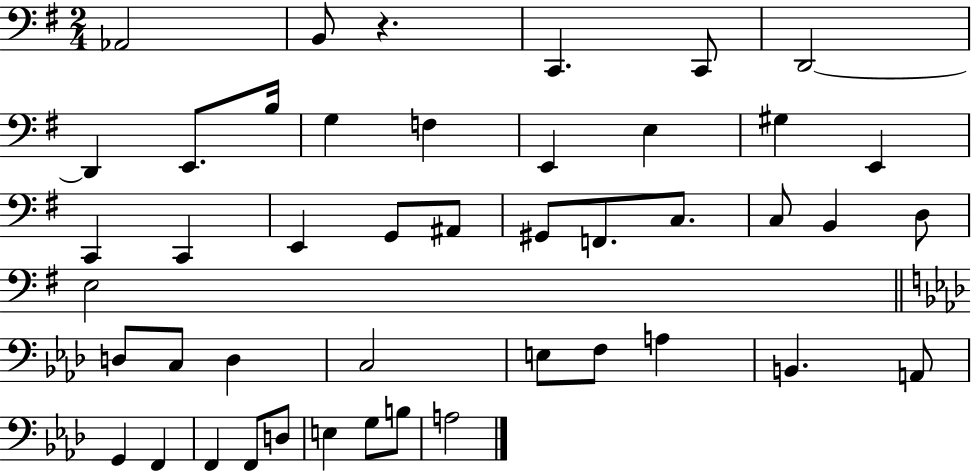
X:1
T:
M:2/4
L:1/8
K:G clef=bass
_A,,4 | B,, z3 | C,,3 C,, | D,,4- |
D,,2 E,,3/2 B,/2 | G,2 =F,2 | E,,2 E,2 | ^G,2 E,,2 |
C,,2 C,,2 | E,,2 G,, ^A,, | ^G,, =F,,3/2 C,3/2 | C, B,,2 D, |
E,4 ||
K:Fm clef=bass
=D, C, =D,2 | C,4 | =E, F, =A,2 | =B,,3 =A,, |
G,,2 F,,2 | F,,2 F,, =D, | =E,2 G, =B, | =A,4 |]